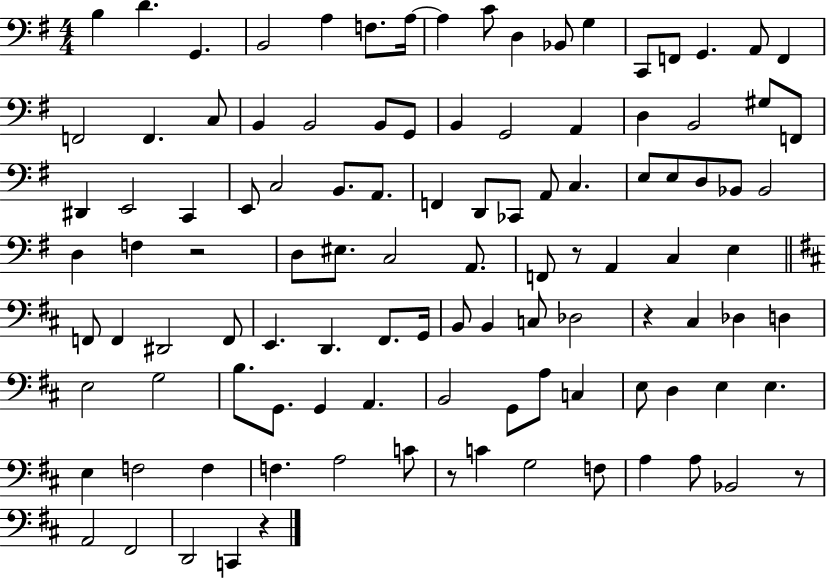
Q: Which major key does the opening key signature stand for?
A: G major